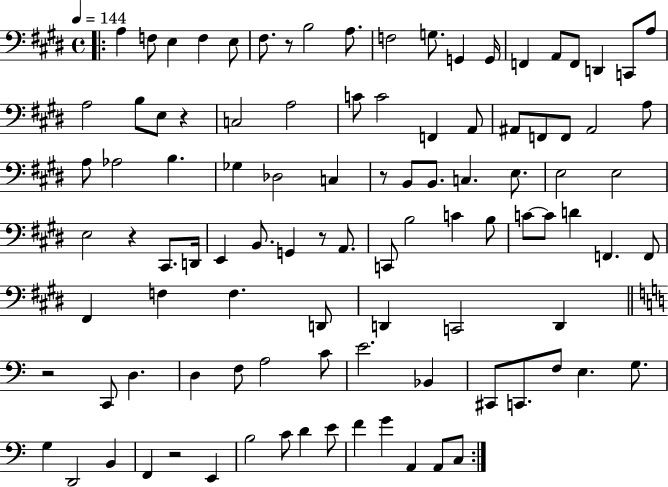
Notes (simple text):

A3/q F3/e E3/q F3/q E3/e F#3/e. R/e B3/h A3/e. F3/h G3/e. G2/q G2/s F2/q A2/e F2/e D2/q C2/e A3/e A3/h B3/e E3/e R/q C3/h A3/h C4/e C4/h F2/q A2/e A#2/e F2/e F2/e A#2/h A3/e A3/e Ab3/h B3/q. Gb3/q Db3/h C3/q R/e B2/e B2/e. C3/q. E3/e. E3/h E3/h E3/h R/q C#2/e. D2/s E2/q B2/e. G2/q R/e A2/e. C2/e B3/h C4/q B3/e C4/e C4/e D4/q F2/q. F2/e F#2/q F3/q F3/q. D2/e D2/q C2/h D2/q R/h C2/e D3/q. D3/q F3/e A3/h C4/e E4/h. Bb2/q C#2/e C2/e. F3/e E3/q. G3/e. G3/q D2/h B2/q F2/q R/h E2/q B3/h C4/e D4/q E4/e F4/q G4/q A2/q A2/e C3/e